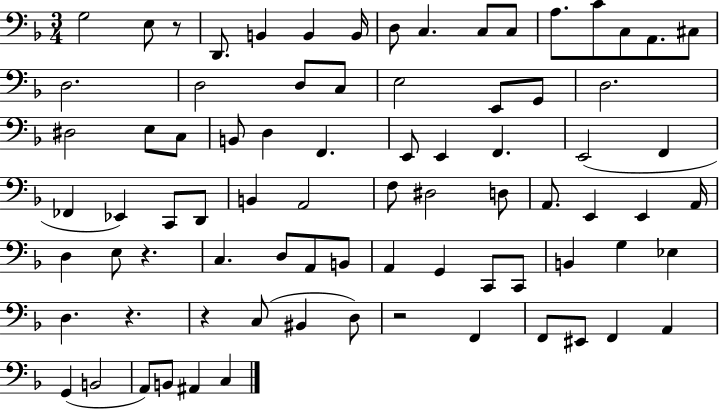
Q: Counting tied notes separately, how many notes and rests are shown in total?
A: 80